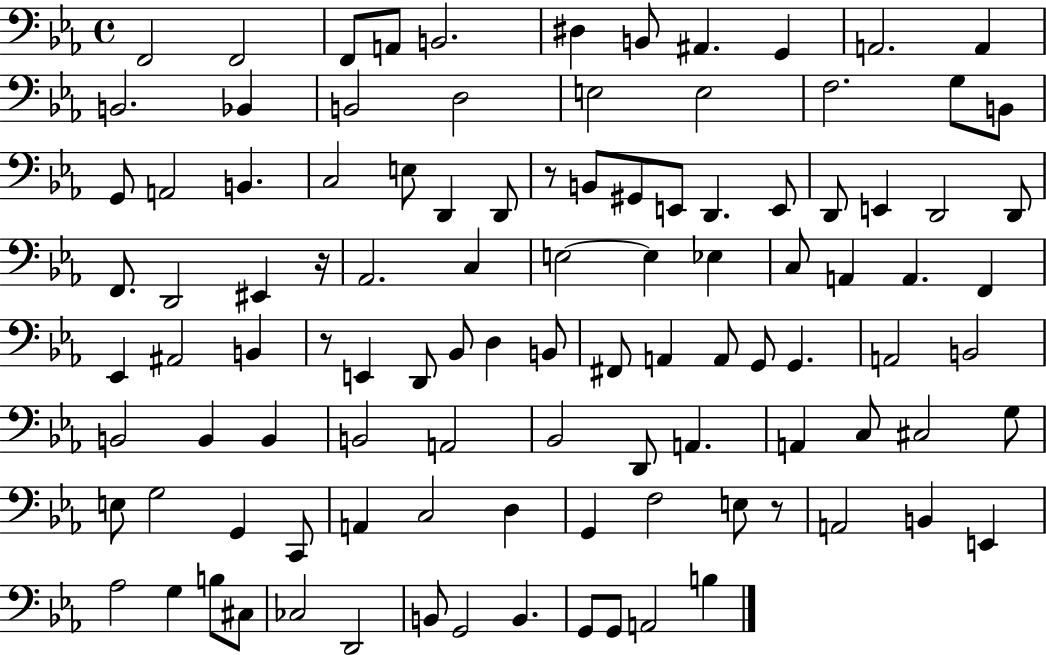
{
  \clef bass
  \time 4/4
  \defaultTimeSignature
  \key ees \major
  f,2 f,2 | f,8 a,8 b,2. | dis4 b,8 ais,4. g,4 | a,2. a,4 | \break b,2. bes,4 | b,2 d2 | e2 e2 | f2. g8 b,8 | \break g,8 a,2 b,4. | c2 e8 d,4 d,8 | r8 b,8 gis,8 e,8 d,4. e,8 | d,8 e,4 d,2 d,8 | \break f,8. d,2 eis,4 r16 | aes,2. c4 | e2~ e4 ees4 | c8 a,4 a,4. f,4 | \break ees,4 ais,2 b,4 | r8 e,4 d,8 bes,8 d4 b,8 | fis,8 a,4 a,8 g,8 g,4. | a,2 b,2 | \break b,2 b,4 b,4 | b,2 a,2 | bes,2 d,8 a,4. | a,4 c8 cis2 g8 | \break e8 g2 g,4 c,8 | a,4 c2 d4 | g,4 f2 e8 r8 | a,2 b,4 e,4 | \break aes2 g4 b8 cis8 | ces2 d,2 | b,8 g,2 b,4. | g,8 g,8 a,2 b4 | \break \bar "|."
}